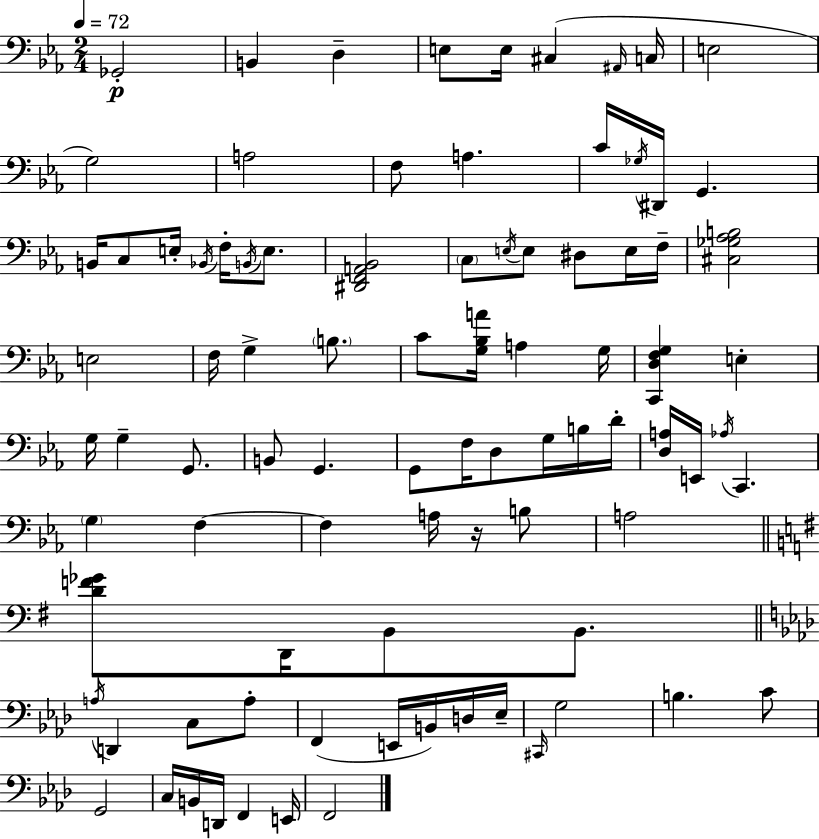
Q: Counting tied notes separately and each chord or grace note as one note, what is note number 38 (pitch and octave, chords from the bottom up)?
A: [G3,Bb3,A4]